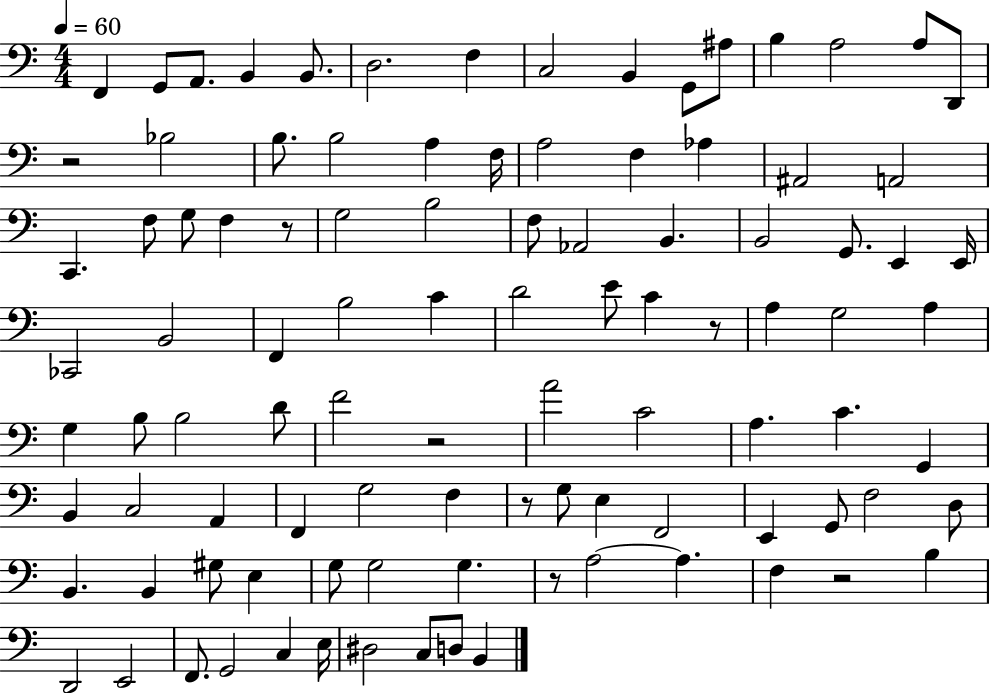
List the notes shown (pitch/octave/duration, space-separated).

F2/q G2/e A2/e. B2/q B2/e. D3/h. F3/q C3/h B2/q G2/e A#3/e B3/q A3/h A3/e D2/e R/h Bb3/h B3/e. B3/h A3/q F3/s A3/h F3/q Ab3/q A#2/h A2/h C2/q. F3/e G3/e F3/q R/e G3/h B3/h F3/e Ab2/h B2/q. B2/h G2/e. E2/q E2/s Cb2/h B2/h F2/q B3/h C4/q D4/h E4/e C4/q R/e A3/q G3/h A3/q G3/q B3/e B3/h D4/e F4/h R/h A4/h C4/h A3/q. C4/q. G2/q B2/q C3/h A2/q F2/q G3/h F3/q R/e G3/e E3/q F2/h E2/q G2/e F3/h D3/e B2/q. B2/q G#3/e E3/q G3/e G3/h G3/q. R/e A3/h A3/q. F3/q R/h B3/q D2/h E2/h F2/e. G2/h C3/q E3/s D#3/h C3/e D3/e B2/q